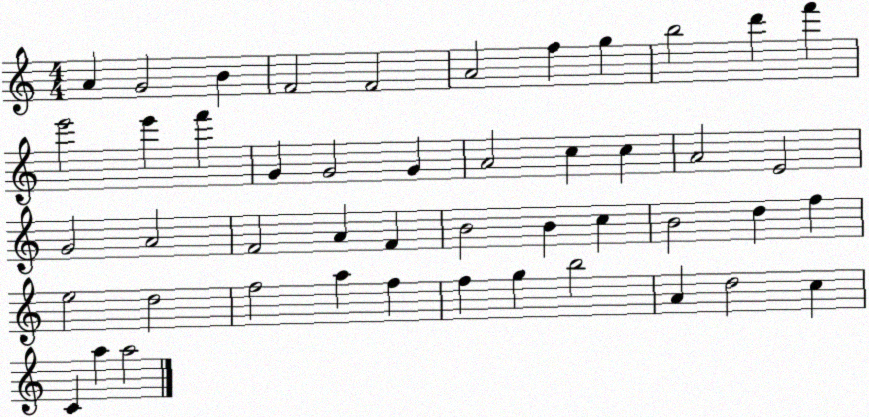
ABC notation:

X:1
T:
M:4/4
L:1/8
K:C
A2 G4 B2 | F4 F4 | A4 f2 g2 | b4 d'2 f'2 |
e'4 e'2 f'2 | G2 G4 G2 | A4 c2 c2 | A4 E4 |
G4 A4 | F4 A2 F2 | B4 B2 c2 | B4 d2 f2 |
e4 d4 | f4 a2 f2 | f2 g2 b4 | A2 d4 c2 |
C2 a2 a4 |]